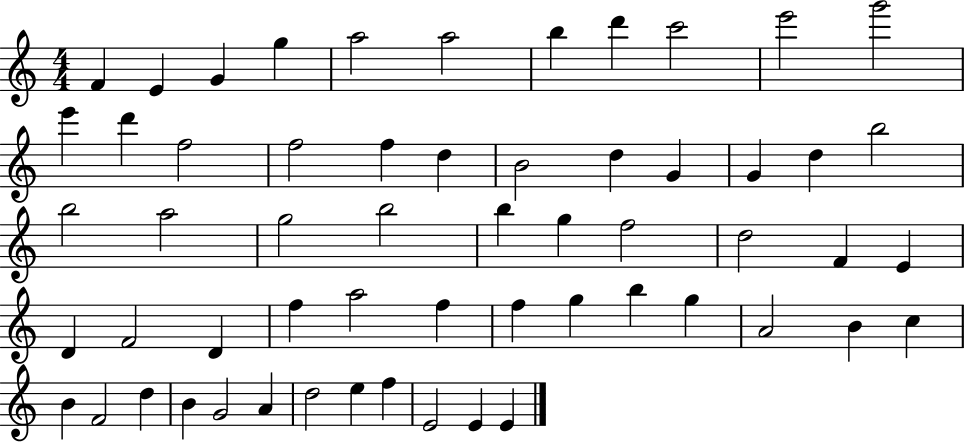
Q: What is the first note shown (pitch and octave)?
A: F4